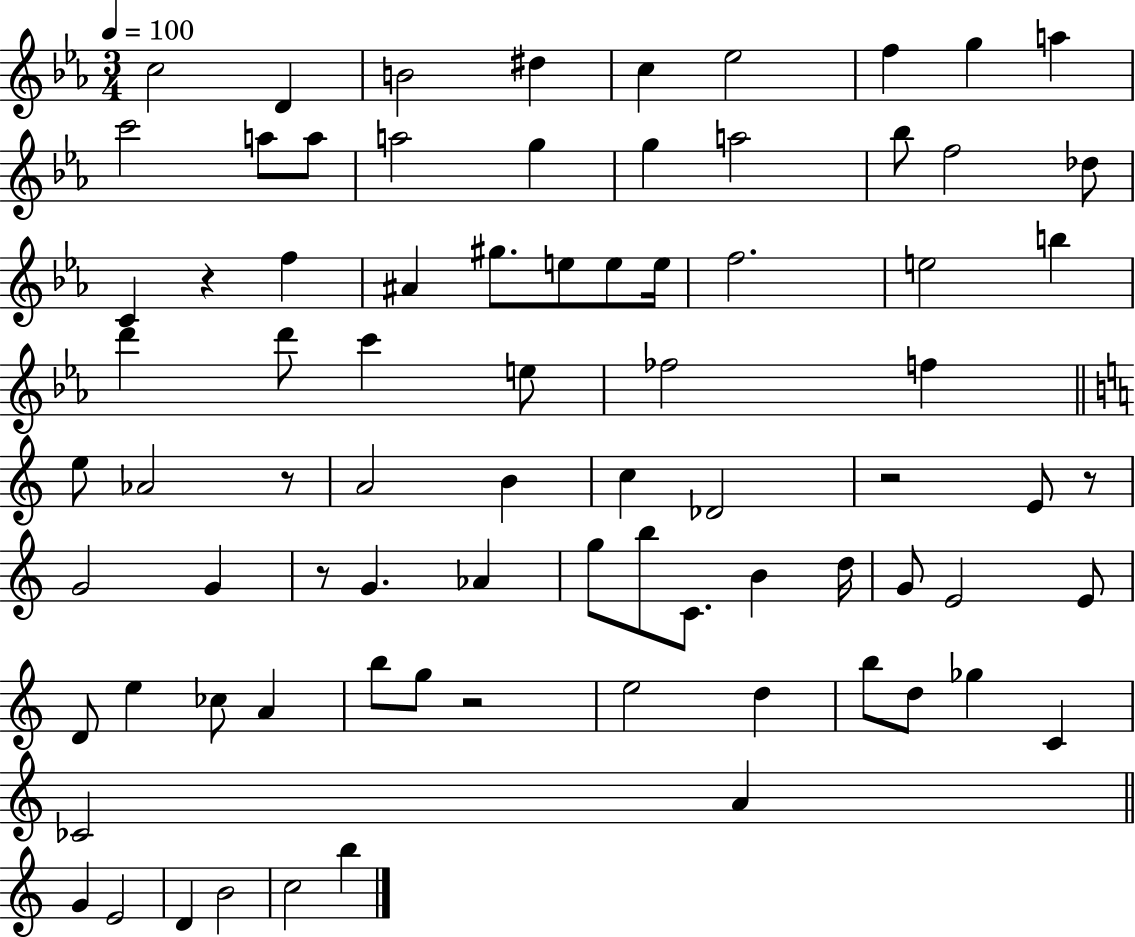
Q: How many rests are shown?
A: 6